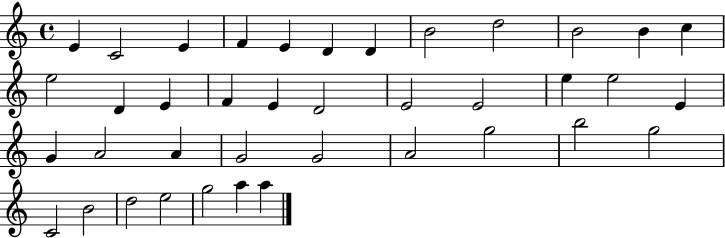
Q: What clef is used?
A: treble